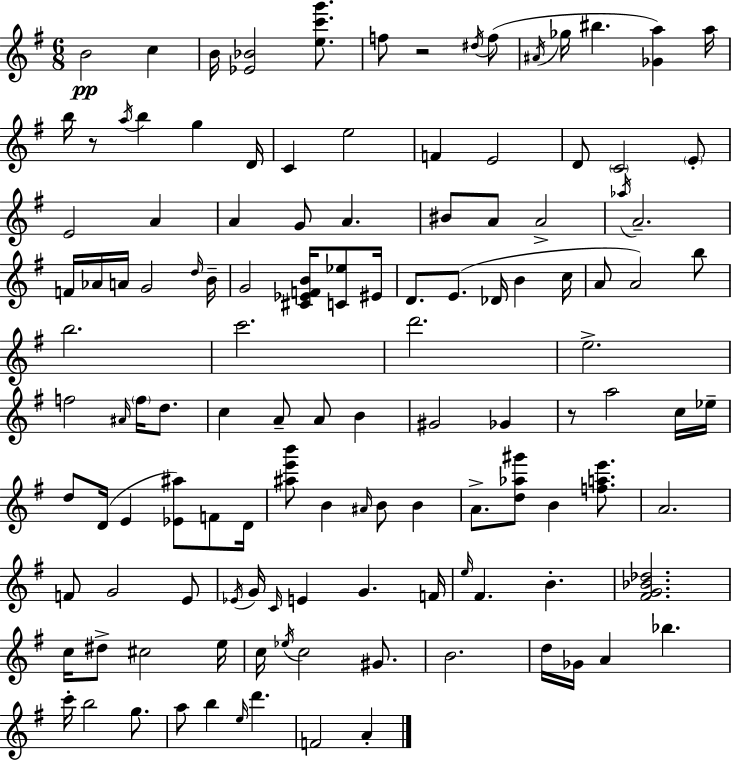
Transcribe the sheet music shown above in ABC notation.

X:1
T:
M:6/8
L:1/8
K:Em
!pp!B4 c2 | B/2 [_E_B]4 [=ec'g']3/2 | =f z4 {/^d/2} (=f | {/^A/2} _g/2 ^b3 [_G=a]2) =a/2 |
b/2 z {/a/2} b2 g2 D/2 | C2 e4 | =F2 E4 | D C4 .E |
E4 A2 | A2 G A3 | ^B A !accent!A4 | {/_a/2} !tenuto!=A6 |
=F/2 _A/2 =A/2 G4 {d/2} !tenuto!B/2 | G4 [^C_E=FB]/2 [=C_e] ^E/2 | D3/2 (E3/2 _D/2 B2 c/2 | A A4) b |
b6 | c'6 | d'6 | !accent!e6 |
=f4 {^A/2} =f/2 d3/2 | c2 !tenuto!A A B2 | ^G4 _G2 | z a4 c/2 !tenuto!_e/2 |
d (D/2 E2 [_E^a]) =F D/2 | [^ae'b'] B2 {^A/2} B B2 | !accent!A3/2 [d_a^g'] B2 [=f=ae']3/2 | A6 |
=F G4 E | {/_E/2} G/2 {C/2} =E2 G3 =F/2 | {e/2} F3 .B3 | [FG_B_d]6 |
c/2 !accent!^d ^c4 e/2 | c/2 {/_e/2} c4 ^G3/2 | B6 | d/2 _G/2 A2 _b3 |
.c'/2 b4 g3/2 | a b2 {e/2} d'3 | =F4 .A2 |]